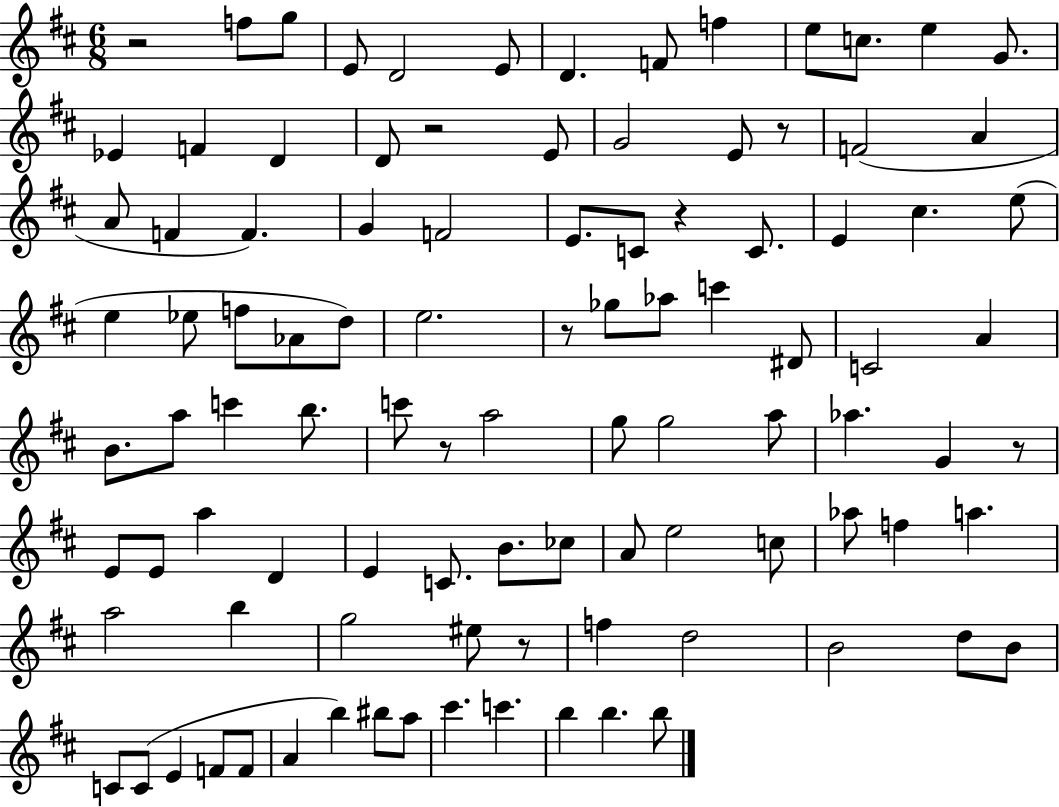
{
  \clef treble
  \numericTimeSignature
  \time 6/8
  \key d \major
  r2 f''8 g''8 | e'8 d'2 e'8 | d'4. f'8 f''4 | e''8 c''8. e''4 g'8. | \break ees'4 f'4 d'4 | d'8 r2 e'8 | g'2 e'8 r8 | f'2( a'4 | \break a'8 f'4 f'4.) | g'4 f'2 | e'8. c'8 r4 c'8. | e'4 cis''4. e''8( | \break e''4 ees''8 f''8 aes'8 d''8) | e''2. | r8 ges''8 aes''8 c'''4 dis'8 | c'2 a'4 | \break b'8. a''8 c'''4 b''8. | c'''8 r8 a''2 | g''8 g''2 a''8 | aes''4. g'4 r8 | \break e'8 e'8 a''4 d'4 | e'4 c'8. b'8. ces''8 | a'8 e''2 c''8 | aes''8 f''4 a''4. | \break a''2 b''4 | g''2 eis''8 r8 | f''4 d''2 | b'2 d''8 b'8 | \break c'8 c'8( e'4 f'8 f'8 | a'4 b''4) bis''8 a''8 | cis'''4. c'''4. | b''4 b''4. b''8 | \break \bar "|."
}